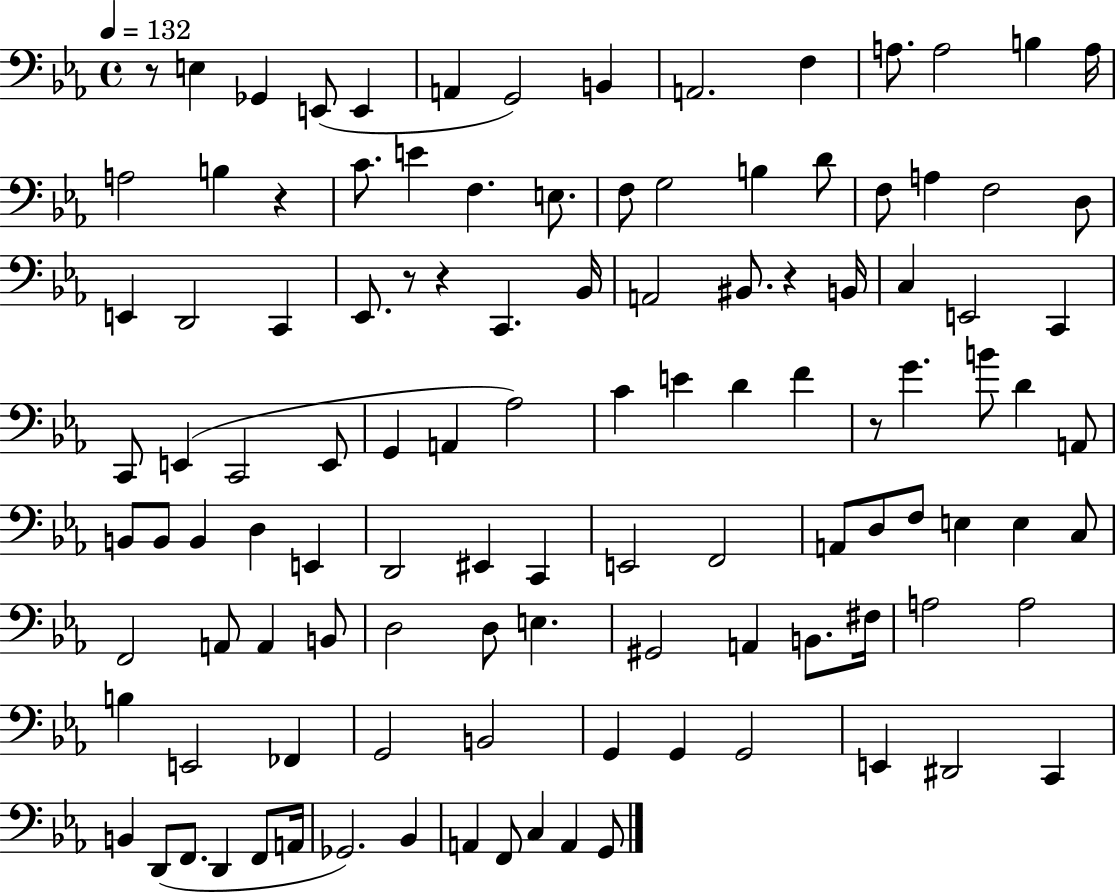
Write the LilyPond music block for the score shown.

{
  \clef bass
  \time 4/4
  \defaultTimeSignature
  \key ees \major
  \tempo 4 = 132
  r8 e4 ges,4 e,8( e,4 | a,4 g,2) b,4 | a,2. f4 | a8. a2 b4 a16 | \break a2 b4 r4 | c'8. e'4 f4. e8. | f8 g2 b4 d'8 | f8 a4 f2 d8 | \break e,4 d,2 c,4 | ees,8. r8 r4 c,4. bes,16 | a,2 bis,8. r4 b,16 | c4 e,2 c,4 | \break c,8 e,4( c,2 e,8 | g,4 a,4 aes2) | c'4 e'4 d'4 f'4 | r8 g'4. b'8 d'4 a,8 | \break b,8 b,8 b,4 d4 e,4 | d,2 eis,4 c,4 | e,2 f,2 | a,8 d8 f8 e4 e4 c8 | \break f,2 a,8 a,4 b,8 | d2 d8 e4. | gis,2 a,4 b,8. fis16 | a2 a2 | \break b4 e,2 fes,4 | g,2 b,2 | g,4 g,4 g,2 | e,4 dis,2 c,4 | \break b,4 d,8( f,8. d,4 f,8 a,16 | ges,2.) bes,4 | a,4 f,8 c4 a,4 g,8 | \bar "|."
}